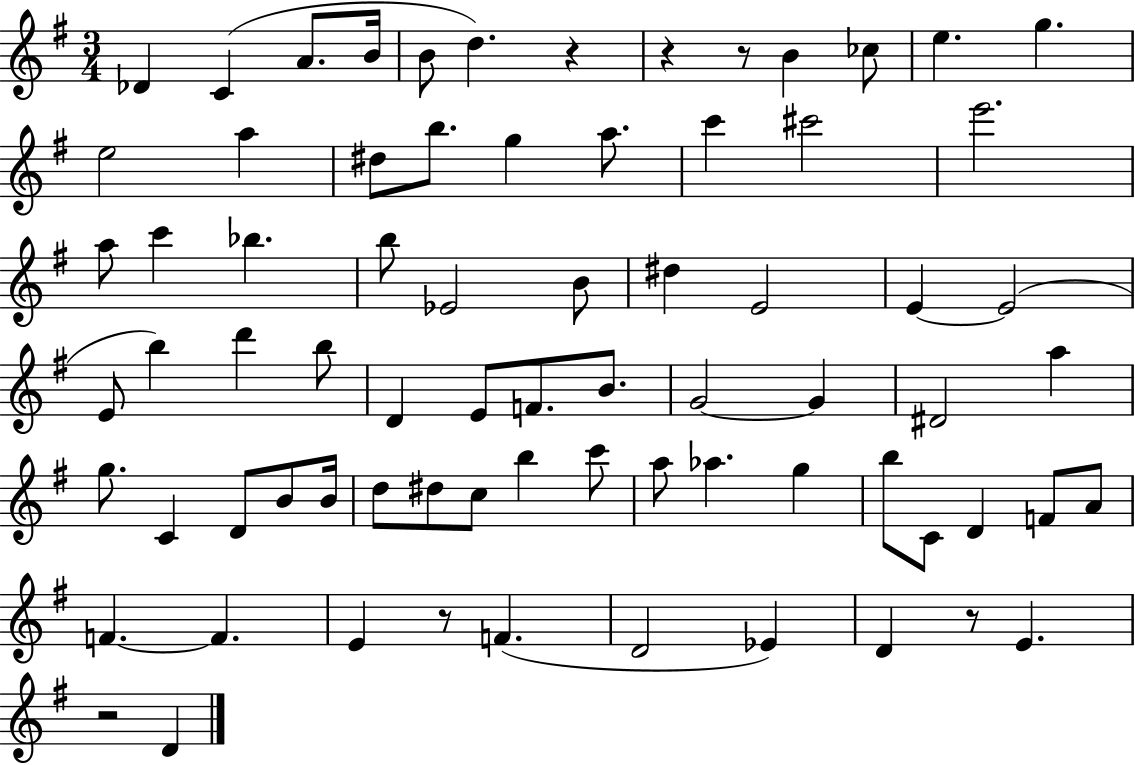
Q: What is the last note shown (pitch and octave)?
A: D4